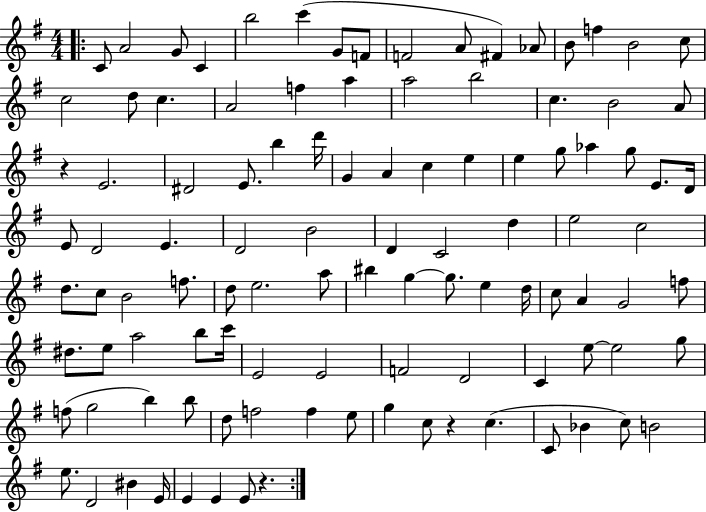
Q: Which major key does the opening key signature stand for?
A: G major